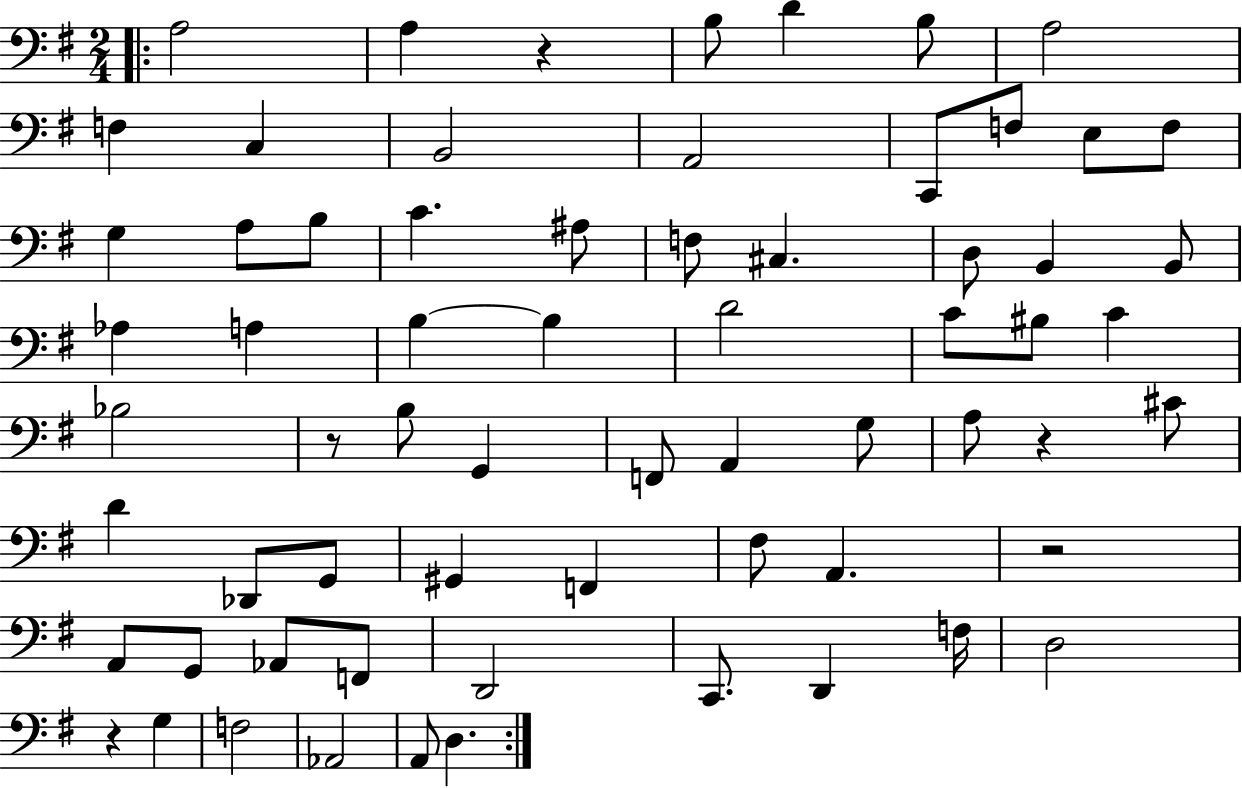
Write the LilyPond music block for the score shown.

{
  \clef bass
  \numericTimeSignature
  \time 2/4
  \key g \major
  \repeat volta 2 { \bar ".|:" a2 | a4 r4 | b8 d'4 b8 | a2 | \break f4 c4 | b,2 | a,2 | c,8 f8 e8 f8 | \break g4 a8 b8 | c'4. ais8 | f8 cis4. | d8 b,4 b,8 | \break aes4 a4 | b4~ b4 | d'2 | c'8 bis8 c'4 | \break bes2 | r8 b8 g,4 | f,8 a,4 g8 | a8 r4 cis'8 | \break d'4 des,8 g,8 | gis,4 f,4 | fis8 a,4. | r2 | \break a,8 g,8 aes,8 f,8 | d,2 | c,8. d,4 f16 | d2 | \break r4 g4 | f2 | aes,2 | a,8 d4. | \break }
}